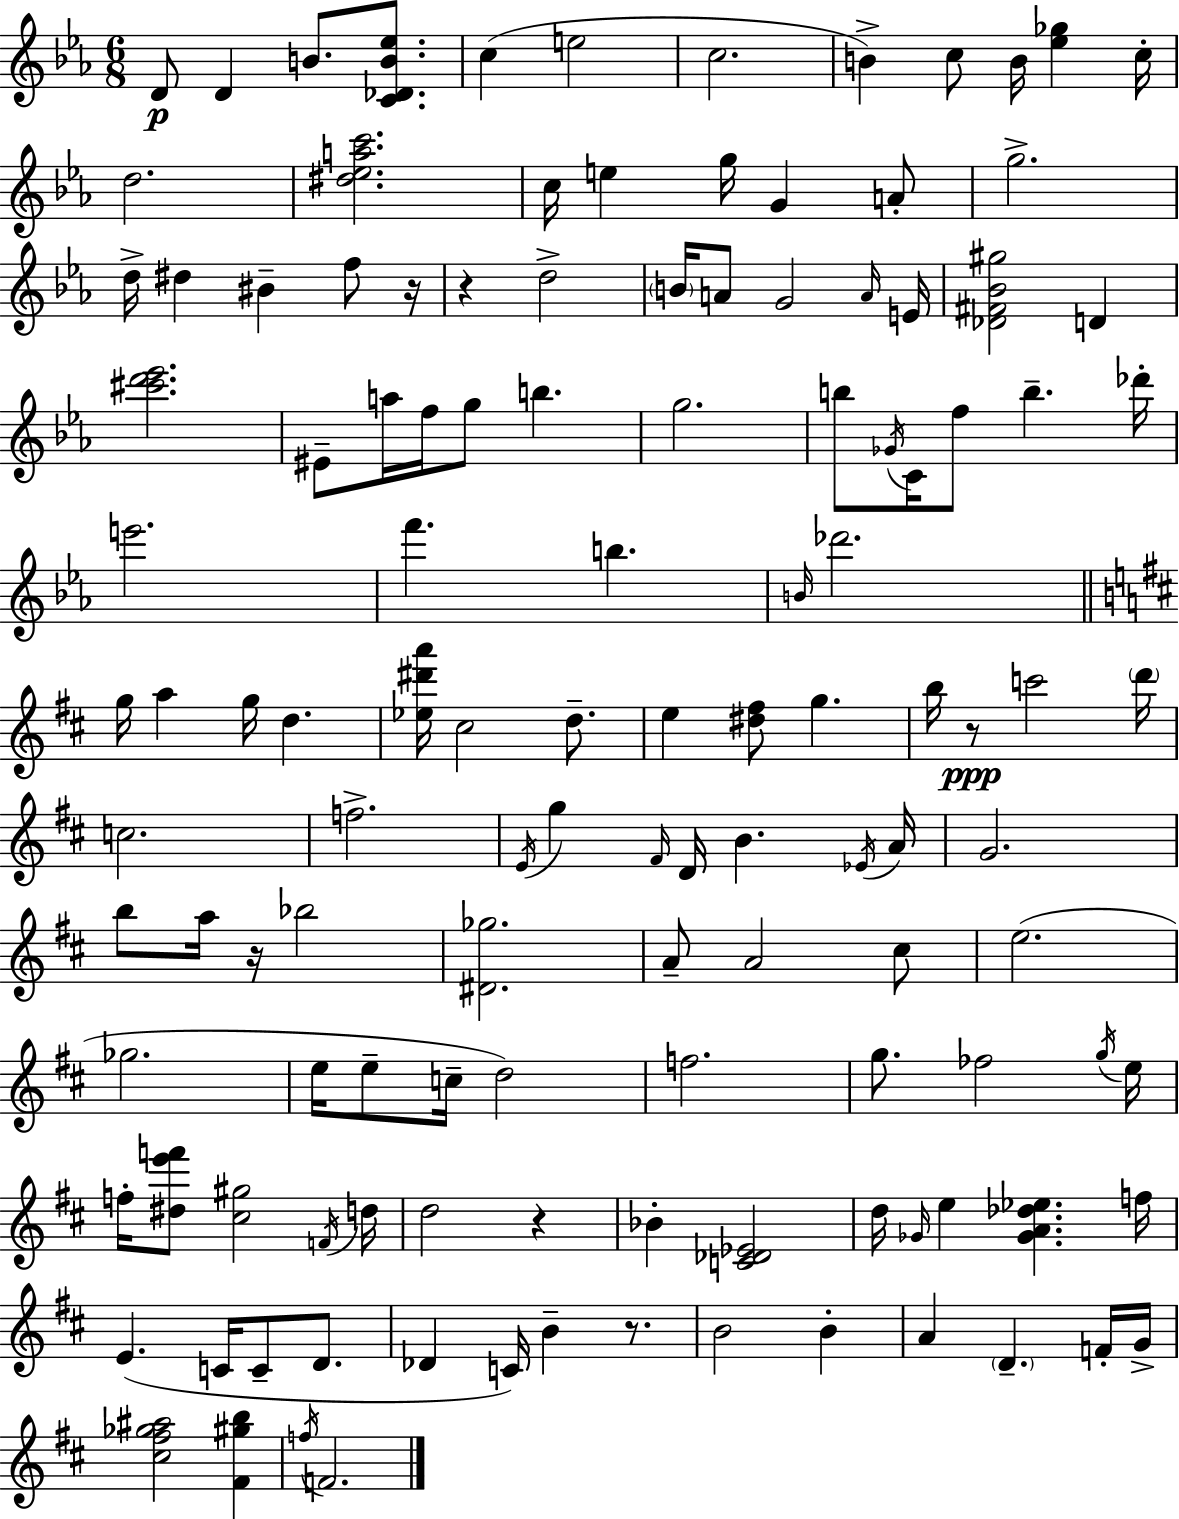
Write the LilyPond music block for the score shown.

{
  \clef treble
  \numericTimeSignature
  \time 6/8
  \key ees \major
  d'8\p d'4 b'8. <c' des' b' ees''>8. | c''4( e''2 | c''2. | b'4->) c''8 b'16 <ees'' ges''>4 c''16-. | \break d''2. | <dis'' ees'' a'' c'''>2. | c''16 e''4 g''16 g'4 a'8-. | g''2.-> | \break d''16-> dis''4 bis'4-- f''8 r16 | r4 d''2-> | \parenthesize b'16 a'8 g'2 \grace { a'16 } e'16 | <des' fis' bes' gis''>2 d'4 | \break <cis''' d''' ees'''>2. | eis'8-- a''16 f''16 g''8 b''4. | g''2. | b''8 \acciaccatura { ges'16 } c'16 f''8 b''4.-- des'''16-. | \break e'''2. | f'''4. b''4. | \grace { b'16 } des'''2. | \bar "||" \break \key d \major g''16 a''4 g''16 d''4. | <ees'' dis''' a'''>16 cis''2 d''8.-- | e''4 <dis'' fis''>8 g''4. | b''16 r8\ppp c'''2 \parenthesize d'''16 | \break c''2. | f''2.-> | \acciaccatura { e'16 } g''4 \grace { fis'16 } d'16 b'4. \acciaccatura { ees'16 } a'16 | g'2. | \break b''8 a''16 r16 bes''2 | <dis' ges''>2. | a'8-- a'2 cis''8 | e''2.( | \break ges''2. | e''16 e''8-- c''16-- d''2) | f''2. | g''8. fes''2 \acciaccatura { g''16 } e''16 | \break f''16-. <dis'' e''' f'''>8 <cis'' gis''>2 \acciaccatura { f'16 } d''16 | d''2 r4 | bes'4-. <c' des' ees'>2 | d''16 \grace { ges'16 } e''4 <ges' a' des'' ees''>4. f''16 | \break e'4.( c'16 c'8-- d'8. | des'4 c'16) b'4-- r8. | b'2 b'4-. | a'4 \parenthesize d'4.-- f'16-. g'16-> | \break <cis'' fis'' ges'' ais''>2 <fis' gis'' b''>4 | \acciaccatura { f''16 } f'2. | \bar "|."
}